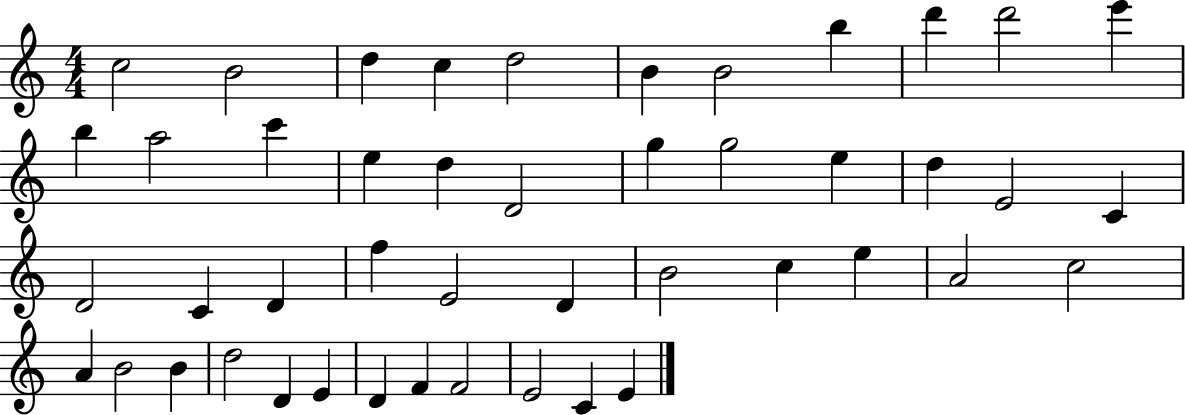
{
  \clef treble
  \numericTimeSignature
  \time 4/4
  \key c \major
  c''2 b'2 | d''4 c''4 d''2 | b'4 b'2 b''4 | d'''4 d'''2 e'''4 | \break b''4 a''2 c'''4 | e''4 d''4 d'2 | g''4 g''2 e''4 | d''4 e'2 c'4 | \break d'2 c'4 d'4 | f''4 e'2 d'4 | b'2 c''4 e''4 | a'2 c''2 | \break a'4 b'2 b'4 | d''2 d'4 e'4 | d'4 f'4 f'2 | e'2 c'4 e'4 | \break \bar "|."
}